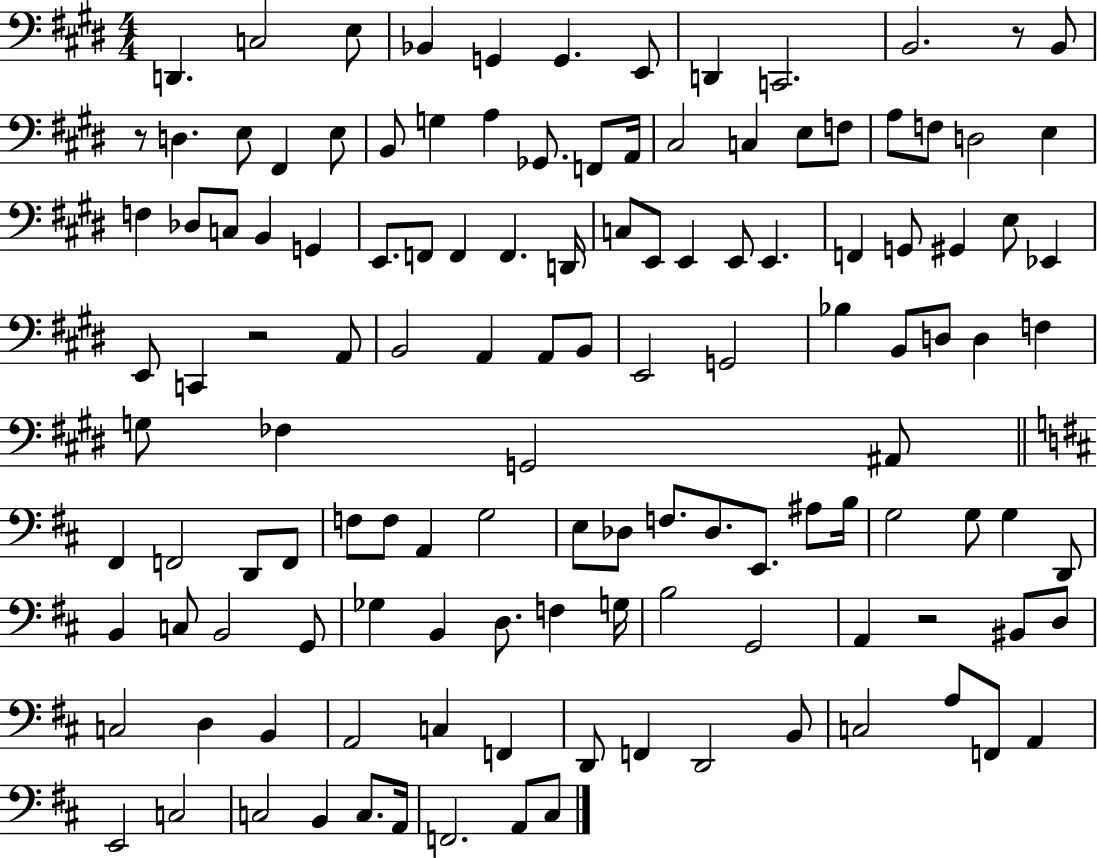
{
  \clef bass
  \numericTimeSignature
  \time 4/4
  \key e \major
  d,4. c2 e8 | bes,4 g,4 g,4. e,8 | d,4 c,2. | b,2. r8 b,8 | \break r8 d4. e8 fis,4 e8 | b,8 g4 a4 ges,8. f,8 a,16 | cis2 c4 e8 f8 | a8 f8 d2 e4 | \break f4 des8 c8 b,4 g,4 | e,8. f,8 f,4 f,4. d,16 | c8 e,8 e,4 e,8 e,4. | f,4 g,8 gis,4 e8 ees,4 | \break e,8 c,4 r2 a,8 | b,2 a,4 a,8 b,8 | e,2 g,2 | bes4 b,8 d8 d4 f4 | \break g8 fes4 g,2 ais,8 | \bar "||" \break \key b \minor fis,4 f,2 d,8 f,8 | f8 f8 a,4 g2 | e8 des8 f8. des8. e,8. ais8 b16 | g2 g8 g4 d,8 | \break b,4 c8 b,2 g,8 | ges4 b,4 d8. f4 g16 | b2 g,2 | a,4 r2 bis,8 d8 | \break c2 d4 b,4 | a,2 c4 f,4 | d,8 f,4 d,2 b,8 | c2 a8 f,8 a,4 | \break e,2 c2 | c2 b,4 c8. a,16 | f,2. a,8 cis8 | \bar "|."
}